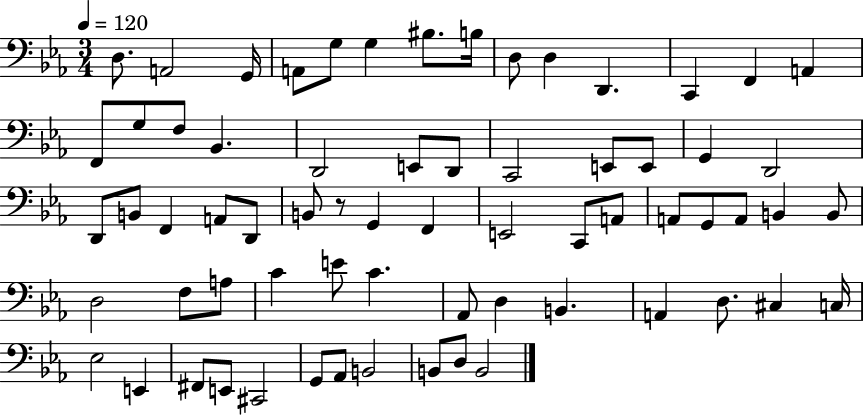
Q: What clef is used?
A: bass